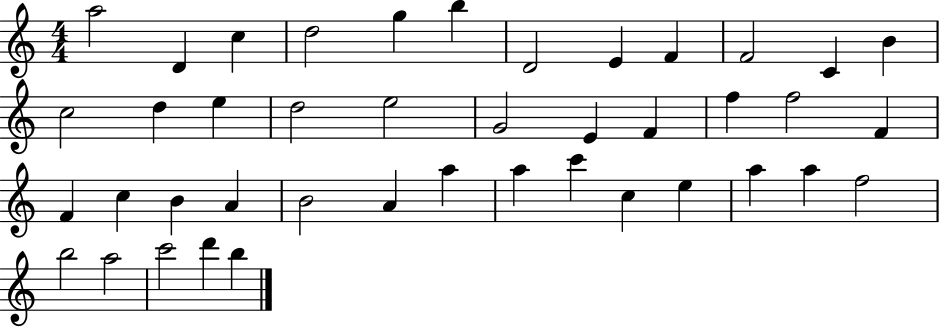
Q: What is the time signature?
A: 4/4